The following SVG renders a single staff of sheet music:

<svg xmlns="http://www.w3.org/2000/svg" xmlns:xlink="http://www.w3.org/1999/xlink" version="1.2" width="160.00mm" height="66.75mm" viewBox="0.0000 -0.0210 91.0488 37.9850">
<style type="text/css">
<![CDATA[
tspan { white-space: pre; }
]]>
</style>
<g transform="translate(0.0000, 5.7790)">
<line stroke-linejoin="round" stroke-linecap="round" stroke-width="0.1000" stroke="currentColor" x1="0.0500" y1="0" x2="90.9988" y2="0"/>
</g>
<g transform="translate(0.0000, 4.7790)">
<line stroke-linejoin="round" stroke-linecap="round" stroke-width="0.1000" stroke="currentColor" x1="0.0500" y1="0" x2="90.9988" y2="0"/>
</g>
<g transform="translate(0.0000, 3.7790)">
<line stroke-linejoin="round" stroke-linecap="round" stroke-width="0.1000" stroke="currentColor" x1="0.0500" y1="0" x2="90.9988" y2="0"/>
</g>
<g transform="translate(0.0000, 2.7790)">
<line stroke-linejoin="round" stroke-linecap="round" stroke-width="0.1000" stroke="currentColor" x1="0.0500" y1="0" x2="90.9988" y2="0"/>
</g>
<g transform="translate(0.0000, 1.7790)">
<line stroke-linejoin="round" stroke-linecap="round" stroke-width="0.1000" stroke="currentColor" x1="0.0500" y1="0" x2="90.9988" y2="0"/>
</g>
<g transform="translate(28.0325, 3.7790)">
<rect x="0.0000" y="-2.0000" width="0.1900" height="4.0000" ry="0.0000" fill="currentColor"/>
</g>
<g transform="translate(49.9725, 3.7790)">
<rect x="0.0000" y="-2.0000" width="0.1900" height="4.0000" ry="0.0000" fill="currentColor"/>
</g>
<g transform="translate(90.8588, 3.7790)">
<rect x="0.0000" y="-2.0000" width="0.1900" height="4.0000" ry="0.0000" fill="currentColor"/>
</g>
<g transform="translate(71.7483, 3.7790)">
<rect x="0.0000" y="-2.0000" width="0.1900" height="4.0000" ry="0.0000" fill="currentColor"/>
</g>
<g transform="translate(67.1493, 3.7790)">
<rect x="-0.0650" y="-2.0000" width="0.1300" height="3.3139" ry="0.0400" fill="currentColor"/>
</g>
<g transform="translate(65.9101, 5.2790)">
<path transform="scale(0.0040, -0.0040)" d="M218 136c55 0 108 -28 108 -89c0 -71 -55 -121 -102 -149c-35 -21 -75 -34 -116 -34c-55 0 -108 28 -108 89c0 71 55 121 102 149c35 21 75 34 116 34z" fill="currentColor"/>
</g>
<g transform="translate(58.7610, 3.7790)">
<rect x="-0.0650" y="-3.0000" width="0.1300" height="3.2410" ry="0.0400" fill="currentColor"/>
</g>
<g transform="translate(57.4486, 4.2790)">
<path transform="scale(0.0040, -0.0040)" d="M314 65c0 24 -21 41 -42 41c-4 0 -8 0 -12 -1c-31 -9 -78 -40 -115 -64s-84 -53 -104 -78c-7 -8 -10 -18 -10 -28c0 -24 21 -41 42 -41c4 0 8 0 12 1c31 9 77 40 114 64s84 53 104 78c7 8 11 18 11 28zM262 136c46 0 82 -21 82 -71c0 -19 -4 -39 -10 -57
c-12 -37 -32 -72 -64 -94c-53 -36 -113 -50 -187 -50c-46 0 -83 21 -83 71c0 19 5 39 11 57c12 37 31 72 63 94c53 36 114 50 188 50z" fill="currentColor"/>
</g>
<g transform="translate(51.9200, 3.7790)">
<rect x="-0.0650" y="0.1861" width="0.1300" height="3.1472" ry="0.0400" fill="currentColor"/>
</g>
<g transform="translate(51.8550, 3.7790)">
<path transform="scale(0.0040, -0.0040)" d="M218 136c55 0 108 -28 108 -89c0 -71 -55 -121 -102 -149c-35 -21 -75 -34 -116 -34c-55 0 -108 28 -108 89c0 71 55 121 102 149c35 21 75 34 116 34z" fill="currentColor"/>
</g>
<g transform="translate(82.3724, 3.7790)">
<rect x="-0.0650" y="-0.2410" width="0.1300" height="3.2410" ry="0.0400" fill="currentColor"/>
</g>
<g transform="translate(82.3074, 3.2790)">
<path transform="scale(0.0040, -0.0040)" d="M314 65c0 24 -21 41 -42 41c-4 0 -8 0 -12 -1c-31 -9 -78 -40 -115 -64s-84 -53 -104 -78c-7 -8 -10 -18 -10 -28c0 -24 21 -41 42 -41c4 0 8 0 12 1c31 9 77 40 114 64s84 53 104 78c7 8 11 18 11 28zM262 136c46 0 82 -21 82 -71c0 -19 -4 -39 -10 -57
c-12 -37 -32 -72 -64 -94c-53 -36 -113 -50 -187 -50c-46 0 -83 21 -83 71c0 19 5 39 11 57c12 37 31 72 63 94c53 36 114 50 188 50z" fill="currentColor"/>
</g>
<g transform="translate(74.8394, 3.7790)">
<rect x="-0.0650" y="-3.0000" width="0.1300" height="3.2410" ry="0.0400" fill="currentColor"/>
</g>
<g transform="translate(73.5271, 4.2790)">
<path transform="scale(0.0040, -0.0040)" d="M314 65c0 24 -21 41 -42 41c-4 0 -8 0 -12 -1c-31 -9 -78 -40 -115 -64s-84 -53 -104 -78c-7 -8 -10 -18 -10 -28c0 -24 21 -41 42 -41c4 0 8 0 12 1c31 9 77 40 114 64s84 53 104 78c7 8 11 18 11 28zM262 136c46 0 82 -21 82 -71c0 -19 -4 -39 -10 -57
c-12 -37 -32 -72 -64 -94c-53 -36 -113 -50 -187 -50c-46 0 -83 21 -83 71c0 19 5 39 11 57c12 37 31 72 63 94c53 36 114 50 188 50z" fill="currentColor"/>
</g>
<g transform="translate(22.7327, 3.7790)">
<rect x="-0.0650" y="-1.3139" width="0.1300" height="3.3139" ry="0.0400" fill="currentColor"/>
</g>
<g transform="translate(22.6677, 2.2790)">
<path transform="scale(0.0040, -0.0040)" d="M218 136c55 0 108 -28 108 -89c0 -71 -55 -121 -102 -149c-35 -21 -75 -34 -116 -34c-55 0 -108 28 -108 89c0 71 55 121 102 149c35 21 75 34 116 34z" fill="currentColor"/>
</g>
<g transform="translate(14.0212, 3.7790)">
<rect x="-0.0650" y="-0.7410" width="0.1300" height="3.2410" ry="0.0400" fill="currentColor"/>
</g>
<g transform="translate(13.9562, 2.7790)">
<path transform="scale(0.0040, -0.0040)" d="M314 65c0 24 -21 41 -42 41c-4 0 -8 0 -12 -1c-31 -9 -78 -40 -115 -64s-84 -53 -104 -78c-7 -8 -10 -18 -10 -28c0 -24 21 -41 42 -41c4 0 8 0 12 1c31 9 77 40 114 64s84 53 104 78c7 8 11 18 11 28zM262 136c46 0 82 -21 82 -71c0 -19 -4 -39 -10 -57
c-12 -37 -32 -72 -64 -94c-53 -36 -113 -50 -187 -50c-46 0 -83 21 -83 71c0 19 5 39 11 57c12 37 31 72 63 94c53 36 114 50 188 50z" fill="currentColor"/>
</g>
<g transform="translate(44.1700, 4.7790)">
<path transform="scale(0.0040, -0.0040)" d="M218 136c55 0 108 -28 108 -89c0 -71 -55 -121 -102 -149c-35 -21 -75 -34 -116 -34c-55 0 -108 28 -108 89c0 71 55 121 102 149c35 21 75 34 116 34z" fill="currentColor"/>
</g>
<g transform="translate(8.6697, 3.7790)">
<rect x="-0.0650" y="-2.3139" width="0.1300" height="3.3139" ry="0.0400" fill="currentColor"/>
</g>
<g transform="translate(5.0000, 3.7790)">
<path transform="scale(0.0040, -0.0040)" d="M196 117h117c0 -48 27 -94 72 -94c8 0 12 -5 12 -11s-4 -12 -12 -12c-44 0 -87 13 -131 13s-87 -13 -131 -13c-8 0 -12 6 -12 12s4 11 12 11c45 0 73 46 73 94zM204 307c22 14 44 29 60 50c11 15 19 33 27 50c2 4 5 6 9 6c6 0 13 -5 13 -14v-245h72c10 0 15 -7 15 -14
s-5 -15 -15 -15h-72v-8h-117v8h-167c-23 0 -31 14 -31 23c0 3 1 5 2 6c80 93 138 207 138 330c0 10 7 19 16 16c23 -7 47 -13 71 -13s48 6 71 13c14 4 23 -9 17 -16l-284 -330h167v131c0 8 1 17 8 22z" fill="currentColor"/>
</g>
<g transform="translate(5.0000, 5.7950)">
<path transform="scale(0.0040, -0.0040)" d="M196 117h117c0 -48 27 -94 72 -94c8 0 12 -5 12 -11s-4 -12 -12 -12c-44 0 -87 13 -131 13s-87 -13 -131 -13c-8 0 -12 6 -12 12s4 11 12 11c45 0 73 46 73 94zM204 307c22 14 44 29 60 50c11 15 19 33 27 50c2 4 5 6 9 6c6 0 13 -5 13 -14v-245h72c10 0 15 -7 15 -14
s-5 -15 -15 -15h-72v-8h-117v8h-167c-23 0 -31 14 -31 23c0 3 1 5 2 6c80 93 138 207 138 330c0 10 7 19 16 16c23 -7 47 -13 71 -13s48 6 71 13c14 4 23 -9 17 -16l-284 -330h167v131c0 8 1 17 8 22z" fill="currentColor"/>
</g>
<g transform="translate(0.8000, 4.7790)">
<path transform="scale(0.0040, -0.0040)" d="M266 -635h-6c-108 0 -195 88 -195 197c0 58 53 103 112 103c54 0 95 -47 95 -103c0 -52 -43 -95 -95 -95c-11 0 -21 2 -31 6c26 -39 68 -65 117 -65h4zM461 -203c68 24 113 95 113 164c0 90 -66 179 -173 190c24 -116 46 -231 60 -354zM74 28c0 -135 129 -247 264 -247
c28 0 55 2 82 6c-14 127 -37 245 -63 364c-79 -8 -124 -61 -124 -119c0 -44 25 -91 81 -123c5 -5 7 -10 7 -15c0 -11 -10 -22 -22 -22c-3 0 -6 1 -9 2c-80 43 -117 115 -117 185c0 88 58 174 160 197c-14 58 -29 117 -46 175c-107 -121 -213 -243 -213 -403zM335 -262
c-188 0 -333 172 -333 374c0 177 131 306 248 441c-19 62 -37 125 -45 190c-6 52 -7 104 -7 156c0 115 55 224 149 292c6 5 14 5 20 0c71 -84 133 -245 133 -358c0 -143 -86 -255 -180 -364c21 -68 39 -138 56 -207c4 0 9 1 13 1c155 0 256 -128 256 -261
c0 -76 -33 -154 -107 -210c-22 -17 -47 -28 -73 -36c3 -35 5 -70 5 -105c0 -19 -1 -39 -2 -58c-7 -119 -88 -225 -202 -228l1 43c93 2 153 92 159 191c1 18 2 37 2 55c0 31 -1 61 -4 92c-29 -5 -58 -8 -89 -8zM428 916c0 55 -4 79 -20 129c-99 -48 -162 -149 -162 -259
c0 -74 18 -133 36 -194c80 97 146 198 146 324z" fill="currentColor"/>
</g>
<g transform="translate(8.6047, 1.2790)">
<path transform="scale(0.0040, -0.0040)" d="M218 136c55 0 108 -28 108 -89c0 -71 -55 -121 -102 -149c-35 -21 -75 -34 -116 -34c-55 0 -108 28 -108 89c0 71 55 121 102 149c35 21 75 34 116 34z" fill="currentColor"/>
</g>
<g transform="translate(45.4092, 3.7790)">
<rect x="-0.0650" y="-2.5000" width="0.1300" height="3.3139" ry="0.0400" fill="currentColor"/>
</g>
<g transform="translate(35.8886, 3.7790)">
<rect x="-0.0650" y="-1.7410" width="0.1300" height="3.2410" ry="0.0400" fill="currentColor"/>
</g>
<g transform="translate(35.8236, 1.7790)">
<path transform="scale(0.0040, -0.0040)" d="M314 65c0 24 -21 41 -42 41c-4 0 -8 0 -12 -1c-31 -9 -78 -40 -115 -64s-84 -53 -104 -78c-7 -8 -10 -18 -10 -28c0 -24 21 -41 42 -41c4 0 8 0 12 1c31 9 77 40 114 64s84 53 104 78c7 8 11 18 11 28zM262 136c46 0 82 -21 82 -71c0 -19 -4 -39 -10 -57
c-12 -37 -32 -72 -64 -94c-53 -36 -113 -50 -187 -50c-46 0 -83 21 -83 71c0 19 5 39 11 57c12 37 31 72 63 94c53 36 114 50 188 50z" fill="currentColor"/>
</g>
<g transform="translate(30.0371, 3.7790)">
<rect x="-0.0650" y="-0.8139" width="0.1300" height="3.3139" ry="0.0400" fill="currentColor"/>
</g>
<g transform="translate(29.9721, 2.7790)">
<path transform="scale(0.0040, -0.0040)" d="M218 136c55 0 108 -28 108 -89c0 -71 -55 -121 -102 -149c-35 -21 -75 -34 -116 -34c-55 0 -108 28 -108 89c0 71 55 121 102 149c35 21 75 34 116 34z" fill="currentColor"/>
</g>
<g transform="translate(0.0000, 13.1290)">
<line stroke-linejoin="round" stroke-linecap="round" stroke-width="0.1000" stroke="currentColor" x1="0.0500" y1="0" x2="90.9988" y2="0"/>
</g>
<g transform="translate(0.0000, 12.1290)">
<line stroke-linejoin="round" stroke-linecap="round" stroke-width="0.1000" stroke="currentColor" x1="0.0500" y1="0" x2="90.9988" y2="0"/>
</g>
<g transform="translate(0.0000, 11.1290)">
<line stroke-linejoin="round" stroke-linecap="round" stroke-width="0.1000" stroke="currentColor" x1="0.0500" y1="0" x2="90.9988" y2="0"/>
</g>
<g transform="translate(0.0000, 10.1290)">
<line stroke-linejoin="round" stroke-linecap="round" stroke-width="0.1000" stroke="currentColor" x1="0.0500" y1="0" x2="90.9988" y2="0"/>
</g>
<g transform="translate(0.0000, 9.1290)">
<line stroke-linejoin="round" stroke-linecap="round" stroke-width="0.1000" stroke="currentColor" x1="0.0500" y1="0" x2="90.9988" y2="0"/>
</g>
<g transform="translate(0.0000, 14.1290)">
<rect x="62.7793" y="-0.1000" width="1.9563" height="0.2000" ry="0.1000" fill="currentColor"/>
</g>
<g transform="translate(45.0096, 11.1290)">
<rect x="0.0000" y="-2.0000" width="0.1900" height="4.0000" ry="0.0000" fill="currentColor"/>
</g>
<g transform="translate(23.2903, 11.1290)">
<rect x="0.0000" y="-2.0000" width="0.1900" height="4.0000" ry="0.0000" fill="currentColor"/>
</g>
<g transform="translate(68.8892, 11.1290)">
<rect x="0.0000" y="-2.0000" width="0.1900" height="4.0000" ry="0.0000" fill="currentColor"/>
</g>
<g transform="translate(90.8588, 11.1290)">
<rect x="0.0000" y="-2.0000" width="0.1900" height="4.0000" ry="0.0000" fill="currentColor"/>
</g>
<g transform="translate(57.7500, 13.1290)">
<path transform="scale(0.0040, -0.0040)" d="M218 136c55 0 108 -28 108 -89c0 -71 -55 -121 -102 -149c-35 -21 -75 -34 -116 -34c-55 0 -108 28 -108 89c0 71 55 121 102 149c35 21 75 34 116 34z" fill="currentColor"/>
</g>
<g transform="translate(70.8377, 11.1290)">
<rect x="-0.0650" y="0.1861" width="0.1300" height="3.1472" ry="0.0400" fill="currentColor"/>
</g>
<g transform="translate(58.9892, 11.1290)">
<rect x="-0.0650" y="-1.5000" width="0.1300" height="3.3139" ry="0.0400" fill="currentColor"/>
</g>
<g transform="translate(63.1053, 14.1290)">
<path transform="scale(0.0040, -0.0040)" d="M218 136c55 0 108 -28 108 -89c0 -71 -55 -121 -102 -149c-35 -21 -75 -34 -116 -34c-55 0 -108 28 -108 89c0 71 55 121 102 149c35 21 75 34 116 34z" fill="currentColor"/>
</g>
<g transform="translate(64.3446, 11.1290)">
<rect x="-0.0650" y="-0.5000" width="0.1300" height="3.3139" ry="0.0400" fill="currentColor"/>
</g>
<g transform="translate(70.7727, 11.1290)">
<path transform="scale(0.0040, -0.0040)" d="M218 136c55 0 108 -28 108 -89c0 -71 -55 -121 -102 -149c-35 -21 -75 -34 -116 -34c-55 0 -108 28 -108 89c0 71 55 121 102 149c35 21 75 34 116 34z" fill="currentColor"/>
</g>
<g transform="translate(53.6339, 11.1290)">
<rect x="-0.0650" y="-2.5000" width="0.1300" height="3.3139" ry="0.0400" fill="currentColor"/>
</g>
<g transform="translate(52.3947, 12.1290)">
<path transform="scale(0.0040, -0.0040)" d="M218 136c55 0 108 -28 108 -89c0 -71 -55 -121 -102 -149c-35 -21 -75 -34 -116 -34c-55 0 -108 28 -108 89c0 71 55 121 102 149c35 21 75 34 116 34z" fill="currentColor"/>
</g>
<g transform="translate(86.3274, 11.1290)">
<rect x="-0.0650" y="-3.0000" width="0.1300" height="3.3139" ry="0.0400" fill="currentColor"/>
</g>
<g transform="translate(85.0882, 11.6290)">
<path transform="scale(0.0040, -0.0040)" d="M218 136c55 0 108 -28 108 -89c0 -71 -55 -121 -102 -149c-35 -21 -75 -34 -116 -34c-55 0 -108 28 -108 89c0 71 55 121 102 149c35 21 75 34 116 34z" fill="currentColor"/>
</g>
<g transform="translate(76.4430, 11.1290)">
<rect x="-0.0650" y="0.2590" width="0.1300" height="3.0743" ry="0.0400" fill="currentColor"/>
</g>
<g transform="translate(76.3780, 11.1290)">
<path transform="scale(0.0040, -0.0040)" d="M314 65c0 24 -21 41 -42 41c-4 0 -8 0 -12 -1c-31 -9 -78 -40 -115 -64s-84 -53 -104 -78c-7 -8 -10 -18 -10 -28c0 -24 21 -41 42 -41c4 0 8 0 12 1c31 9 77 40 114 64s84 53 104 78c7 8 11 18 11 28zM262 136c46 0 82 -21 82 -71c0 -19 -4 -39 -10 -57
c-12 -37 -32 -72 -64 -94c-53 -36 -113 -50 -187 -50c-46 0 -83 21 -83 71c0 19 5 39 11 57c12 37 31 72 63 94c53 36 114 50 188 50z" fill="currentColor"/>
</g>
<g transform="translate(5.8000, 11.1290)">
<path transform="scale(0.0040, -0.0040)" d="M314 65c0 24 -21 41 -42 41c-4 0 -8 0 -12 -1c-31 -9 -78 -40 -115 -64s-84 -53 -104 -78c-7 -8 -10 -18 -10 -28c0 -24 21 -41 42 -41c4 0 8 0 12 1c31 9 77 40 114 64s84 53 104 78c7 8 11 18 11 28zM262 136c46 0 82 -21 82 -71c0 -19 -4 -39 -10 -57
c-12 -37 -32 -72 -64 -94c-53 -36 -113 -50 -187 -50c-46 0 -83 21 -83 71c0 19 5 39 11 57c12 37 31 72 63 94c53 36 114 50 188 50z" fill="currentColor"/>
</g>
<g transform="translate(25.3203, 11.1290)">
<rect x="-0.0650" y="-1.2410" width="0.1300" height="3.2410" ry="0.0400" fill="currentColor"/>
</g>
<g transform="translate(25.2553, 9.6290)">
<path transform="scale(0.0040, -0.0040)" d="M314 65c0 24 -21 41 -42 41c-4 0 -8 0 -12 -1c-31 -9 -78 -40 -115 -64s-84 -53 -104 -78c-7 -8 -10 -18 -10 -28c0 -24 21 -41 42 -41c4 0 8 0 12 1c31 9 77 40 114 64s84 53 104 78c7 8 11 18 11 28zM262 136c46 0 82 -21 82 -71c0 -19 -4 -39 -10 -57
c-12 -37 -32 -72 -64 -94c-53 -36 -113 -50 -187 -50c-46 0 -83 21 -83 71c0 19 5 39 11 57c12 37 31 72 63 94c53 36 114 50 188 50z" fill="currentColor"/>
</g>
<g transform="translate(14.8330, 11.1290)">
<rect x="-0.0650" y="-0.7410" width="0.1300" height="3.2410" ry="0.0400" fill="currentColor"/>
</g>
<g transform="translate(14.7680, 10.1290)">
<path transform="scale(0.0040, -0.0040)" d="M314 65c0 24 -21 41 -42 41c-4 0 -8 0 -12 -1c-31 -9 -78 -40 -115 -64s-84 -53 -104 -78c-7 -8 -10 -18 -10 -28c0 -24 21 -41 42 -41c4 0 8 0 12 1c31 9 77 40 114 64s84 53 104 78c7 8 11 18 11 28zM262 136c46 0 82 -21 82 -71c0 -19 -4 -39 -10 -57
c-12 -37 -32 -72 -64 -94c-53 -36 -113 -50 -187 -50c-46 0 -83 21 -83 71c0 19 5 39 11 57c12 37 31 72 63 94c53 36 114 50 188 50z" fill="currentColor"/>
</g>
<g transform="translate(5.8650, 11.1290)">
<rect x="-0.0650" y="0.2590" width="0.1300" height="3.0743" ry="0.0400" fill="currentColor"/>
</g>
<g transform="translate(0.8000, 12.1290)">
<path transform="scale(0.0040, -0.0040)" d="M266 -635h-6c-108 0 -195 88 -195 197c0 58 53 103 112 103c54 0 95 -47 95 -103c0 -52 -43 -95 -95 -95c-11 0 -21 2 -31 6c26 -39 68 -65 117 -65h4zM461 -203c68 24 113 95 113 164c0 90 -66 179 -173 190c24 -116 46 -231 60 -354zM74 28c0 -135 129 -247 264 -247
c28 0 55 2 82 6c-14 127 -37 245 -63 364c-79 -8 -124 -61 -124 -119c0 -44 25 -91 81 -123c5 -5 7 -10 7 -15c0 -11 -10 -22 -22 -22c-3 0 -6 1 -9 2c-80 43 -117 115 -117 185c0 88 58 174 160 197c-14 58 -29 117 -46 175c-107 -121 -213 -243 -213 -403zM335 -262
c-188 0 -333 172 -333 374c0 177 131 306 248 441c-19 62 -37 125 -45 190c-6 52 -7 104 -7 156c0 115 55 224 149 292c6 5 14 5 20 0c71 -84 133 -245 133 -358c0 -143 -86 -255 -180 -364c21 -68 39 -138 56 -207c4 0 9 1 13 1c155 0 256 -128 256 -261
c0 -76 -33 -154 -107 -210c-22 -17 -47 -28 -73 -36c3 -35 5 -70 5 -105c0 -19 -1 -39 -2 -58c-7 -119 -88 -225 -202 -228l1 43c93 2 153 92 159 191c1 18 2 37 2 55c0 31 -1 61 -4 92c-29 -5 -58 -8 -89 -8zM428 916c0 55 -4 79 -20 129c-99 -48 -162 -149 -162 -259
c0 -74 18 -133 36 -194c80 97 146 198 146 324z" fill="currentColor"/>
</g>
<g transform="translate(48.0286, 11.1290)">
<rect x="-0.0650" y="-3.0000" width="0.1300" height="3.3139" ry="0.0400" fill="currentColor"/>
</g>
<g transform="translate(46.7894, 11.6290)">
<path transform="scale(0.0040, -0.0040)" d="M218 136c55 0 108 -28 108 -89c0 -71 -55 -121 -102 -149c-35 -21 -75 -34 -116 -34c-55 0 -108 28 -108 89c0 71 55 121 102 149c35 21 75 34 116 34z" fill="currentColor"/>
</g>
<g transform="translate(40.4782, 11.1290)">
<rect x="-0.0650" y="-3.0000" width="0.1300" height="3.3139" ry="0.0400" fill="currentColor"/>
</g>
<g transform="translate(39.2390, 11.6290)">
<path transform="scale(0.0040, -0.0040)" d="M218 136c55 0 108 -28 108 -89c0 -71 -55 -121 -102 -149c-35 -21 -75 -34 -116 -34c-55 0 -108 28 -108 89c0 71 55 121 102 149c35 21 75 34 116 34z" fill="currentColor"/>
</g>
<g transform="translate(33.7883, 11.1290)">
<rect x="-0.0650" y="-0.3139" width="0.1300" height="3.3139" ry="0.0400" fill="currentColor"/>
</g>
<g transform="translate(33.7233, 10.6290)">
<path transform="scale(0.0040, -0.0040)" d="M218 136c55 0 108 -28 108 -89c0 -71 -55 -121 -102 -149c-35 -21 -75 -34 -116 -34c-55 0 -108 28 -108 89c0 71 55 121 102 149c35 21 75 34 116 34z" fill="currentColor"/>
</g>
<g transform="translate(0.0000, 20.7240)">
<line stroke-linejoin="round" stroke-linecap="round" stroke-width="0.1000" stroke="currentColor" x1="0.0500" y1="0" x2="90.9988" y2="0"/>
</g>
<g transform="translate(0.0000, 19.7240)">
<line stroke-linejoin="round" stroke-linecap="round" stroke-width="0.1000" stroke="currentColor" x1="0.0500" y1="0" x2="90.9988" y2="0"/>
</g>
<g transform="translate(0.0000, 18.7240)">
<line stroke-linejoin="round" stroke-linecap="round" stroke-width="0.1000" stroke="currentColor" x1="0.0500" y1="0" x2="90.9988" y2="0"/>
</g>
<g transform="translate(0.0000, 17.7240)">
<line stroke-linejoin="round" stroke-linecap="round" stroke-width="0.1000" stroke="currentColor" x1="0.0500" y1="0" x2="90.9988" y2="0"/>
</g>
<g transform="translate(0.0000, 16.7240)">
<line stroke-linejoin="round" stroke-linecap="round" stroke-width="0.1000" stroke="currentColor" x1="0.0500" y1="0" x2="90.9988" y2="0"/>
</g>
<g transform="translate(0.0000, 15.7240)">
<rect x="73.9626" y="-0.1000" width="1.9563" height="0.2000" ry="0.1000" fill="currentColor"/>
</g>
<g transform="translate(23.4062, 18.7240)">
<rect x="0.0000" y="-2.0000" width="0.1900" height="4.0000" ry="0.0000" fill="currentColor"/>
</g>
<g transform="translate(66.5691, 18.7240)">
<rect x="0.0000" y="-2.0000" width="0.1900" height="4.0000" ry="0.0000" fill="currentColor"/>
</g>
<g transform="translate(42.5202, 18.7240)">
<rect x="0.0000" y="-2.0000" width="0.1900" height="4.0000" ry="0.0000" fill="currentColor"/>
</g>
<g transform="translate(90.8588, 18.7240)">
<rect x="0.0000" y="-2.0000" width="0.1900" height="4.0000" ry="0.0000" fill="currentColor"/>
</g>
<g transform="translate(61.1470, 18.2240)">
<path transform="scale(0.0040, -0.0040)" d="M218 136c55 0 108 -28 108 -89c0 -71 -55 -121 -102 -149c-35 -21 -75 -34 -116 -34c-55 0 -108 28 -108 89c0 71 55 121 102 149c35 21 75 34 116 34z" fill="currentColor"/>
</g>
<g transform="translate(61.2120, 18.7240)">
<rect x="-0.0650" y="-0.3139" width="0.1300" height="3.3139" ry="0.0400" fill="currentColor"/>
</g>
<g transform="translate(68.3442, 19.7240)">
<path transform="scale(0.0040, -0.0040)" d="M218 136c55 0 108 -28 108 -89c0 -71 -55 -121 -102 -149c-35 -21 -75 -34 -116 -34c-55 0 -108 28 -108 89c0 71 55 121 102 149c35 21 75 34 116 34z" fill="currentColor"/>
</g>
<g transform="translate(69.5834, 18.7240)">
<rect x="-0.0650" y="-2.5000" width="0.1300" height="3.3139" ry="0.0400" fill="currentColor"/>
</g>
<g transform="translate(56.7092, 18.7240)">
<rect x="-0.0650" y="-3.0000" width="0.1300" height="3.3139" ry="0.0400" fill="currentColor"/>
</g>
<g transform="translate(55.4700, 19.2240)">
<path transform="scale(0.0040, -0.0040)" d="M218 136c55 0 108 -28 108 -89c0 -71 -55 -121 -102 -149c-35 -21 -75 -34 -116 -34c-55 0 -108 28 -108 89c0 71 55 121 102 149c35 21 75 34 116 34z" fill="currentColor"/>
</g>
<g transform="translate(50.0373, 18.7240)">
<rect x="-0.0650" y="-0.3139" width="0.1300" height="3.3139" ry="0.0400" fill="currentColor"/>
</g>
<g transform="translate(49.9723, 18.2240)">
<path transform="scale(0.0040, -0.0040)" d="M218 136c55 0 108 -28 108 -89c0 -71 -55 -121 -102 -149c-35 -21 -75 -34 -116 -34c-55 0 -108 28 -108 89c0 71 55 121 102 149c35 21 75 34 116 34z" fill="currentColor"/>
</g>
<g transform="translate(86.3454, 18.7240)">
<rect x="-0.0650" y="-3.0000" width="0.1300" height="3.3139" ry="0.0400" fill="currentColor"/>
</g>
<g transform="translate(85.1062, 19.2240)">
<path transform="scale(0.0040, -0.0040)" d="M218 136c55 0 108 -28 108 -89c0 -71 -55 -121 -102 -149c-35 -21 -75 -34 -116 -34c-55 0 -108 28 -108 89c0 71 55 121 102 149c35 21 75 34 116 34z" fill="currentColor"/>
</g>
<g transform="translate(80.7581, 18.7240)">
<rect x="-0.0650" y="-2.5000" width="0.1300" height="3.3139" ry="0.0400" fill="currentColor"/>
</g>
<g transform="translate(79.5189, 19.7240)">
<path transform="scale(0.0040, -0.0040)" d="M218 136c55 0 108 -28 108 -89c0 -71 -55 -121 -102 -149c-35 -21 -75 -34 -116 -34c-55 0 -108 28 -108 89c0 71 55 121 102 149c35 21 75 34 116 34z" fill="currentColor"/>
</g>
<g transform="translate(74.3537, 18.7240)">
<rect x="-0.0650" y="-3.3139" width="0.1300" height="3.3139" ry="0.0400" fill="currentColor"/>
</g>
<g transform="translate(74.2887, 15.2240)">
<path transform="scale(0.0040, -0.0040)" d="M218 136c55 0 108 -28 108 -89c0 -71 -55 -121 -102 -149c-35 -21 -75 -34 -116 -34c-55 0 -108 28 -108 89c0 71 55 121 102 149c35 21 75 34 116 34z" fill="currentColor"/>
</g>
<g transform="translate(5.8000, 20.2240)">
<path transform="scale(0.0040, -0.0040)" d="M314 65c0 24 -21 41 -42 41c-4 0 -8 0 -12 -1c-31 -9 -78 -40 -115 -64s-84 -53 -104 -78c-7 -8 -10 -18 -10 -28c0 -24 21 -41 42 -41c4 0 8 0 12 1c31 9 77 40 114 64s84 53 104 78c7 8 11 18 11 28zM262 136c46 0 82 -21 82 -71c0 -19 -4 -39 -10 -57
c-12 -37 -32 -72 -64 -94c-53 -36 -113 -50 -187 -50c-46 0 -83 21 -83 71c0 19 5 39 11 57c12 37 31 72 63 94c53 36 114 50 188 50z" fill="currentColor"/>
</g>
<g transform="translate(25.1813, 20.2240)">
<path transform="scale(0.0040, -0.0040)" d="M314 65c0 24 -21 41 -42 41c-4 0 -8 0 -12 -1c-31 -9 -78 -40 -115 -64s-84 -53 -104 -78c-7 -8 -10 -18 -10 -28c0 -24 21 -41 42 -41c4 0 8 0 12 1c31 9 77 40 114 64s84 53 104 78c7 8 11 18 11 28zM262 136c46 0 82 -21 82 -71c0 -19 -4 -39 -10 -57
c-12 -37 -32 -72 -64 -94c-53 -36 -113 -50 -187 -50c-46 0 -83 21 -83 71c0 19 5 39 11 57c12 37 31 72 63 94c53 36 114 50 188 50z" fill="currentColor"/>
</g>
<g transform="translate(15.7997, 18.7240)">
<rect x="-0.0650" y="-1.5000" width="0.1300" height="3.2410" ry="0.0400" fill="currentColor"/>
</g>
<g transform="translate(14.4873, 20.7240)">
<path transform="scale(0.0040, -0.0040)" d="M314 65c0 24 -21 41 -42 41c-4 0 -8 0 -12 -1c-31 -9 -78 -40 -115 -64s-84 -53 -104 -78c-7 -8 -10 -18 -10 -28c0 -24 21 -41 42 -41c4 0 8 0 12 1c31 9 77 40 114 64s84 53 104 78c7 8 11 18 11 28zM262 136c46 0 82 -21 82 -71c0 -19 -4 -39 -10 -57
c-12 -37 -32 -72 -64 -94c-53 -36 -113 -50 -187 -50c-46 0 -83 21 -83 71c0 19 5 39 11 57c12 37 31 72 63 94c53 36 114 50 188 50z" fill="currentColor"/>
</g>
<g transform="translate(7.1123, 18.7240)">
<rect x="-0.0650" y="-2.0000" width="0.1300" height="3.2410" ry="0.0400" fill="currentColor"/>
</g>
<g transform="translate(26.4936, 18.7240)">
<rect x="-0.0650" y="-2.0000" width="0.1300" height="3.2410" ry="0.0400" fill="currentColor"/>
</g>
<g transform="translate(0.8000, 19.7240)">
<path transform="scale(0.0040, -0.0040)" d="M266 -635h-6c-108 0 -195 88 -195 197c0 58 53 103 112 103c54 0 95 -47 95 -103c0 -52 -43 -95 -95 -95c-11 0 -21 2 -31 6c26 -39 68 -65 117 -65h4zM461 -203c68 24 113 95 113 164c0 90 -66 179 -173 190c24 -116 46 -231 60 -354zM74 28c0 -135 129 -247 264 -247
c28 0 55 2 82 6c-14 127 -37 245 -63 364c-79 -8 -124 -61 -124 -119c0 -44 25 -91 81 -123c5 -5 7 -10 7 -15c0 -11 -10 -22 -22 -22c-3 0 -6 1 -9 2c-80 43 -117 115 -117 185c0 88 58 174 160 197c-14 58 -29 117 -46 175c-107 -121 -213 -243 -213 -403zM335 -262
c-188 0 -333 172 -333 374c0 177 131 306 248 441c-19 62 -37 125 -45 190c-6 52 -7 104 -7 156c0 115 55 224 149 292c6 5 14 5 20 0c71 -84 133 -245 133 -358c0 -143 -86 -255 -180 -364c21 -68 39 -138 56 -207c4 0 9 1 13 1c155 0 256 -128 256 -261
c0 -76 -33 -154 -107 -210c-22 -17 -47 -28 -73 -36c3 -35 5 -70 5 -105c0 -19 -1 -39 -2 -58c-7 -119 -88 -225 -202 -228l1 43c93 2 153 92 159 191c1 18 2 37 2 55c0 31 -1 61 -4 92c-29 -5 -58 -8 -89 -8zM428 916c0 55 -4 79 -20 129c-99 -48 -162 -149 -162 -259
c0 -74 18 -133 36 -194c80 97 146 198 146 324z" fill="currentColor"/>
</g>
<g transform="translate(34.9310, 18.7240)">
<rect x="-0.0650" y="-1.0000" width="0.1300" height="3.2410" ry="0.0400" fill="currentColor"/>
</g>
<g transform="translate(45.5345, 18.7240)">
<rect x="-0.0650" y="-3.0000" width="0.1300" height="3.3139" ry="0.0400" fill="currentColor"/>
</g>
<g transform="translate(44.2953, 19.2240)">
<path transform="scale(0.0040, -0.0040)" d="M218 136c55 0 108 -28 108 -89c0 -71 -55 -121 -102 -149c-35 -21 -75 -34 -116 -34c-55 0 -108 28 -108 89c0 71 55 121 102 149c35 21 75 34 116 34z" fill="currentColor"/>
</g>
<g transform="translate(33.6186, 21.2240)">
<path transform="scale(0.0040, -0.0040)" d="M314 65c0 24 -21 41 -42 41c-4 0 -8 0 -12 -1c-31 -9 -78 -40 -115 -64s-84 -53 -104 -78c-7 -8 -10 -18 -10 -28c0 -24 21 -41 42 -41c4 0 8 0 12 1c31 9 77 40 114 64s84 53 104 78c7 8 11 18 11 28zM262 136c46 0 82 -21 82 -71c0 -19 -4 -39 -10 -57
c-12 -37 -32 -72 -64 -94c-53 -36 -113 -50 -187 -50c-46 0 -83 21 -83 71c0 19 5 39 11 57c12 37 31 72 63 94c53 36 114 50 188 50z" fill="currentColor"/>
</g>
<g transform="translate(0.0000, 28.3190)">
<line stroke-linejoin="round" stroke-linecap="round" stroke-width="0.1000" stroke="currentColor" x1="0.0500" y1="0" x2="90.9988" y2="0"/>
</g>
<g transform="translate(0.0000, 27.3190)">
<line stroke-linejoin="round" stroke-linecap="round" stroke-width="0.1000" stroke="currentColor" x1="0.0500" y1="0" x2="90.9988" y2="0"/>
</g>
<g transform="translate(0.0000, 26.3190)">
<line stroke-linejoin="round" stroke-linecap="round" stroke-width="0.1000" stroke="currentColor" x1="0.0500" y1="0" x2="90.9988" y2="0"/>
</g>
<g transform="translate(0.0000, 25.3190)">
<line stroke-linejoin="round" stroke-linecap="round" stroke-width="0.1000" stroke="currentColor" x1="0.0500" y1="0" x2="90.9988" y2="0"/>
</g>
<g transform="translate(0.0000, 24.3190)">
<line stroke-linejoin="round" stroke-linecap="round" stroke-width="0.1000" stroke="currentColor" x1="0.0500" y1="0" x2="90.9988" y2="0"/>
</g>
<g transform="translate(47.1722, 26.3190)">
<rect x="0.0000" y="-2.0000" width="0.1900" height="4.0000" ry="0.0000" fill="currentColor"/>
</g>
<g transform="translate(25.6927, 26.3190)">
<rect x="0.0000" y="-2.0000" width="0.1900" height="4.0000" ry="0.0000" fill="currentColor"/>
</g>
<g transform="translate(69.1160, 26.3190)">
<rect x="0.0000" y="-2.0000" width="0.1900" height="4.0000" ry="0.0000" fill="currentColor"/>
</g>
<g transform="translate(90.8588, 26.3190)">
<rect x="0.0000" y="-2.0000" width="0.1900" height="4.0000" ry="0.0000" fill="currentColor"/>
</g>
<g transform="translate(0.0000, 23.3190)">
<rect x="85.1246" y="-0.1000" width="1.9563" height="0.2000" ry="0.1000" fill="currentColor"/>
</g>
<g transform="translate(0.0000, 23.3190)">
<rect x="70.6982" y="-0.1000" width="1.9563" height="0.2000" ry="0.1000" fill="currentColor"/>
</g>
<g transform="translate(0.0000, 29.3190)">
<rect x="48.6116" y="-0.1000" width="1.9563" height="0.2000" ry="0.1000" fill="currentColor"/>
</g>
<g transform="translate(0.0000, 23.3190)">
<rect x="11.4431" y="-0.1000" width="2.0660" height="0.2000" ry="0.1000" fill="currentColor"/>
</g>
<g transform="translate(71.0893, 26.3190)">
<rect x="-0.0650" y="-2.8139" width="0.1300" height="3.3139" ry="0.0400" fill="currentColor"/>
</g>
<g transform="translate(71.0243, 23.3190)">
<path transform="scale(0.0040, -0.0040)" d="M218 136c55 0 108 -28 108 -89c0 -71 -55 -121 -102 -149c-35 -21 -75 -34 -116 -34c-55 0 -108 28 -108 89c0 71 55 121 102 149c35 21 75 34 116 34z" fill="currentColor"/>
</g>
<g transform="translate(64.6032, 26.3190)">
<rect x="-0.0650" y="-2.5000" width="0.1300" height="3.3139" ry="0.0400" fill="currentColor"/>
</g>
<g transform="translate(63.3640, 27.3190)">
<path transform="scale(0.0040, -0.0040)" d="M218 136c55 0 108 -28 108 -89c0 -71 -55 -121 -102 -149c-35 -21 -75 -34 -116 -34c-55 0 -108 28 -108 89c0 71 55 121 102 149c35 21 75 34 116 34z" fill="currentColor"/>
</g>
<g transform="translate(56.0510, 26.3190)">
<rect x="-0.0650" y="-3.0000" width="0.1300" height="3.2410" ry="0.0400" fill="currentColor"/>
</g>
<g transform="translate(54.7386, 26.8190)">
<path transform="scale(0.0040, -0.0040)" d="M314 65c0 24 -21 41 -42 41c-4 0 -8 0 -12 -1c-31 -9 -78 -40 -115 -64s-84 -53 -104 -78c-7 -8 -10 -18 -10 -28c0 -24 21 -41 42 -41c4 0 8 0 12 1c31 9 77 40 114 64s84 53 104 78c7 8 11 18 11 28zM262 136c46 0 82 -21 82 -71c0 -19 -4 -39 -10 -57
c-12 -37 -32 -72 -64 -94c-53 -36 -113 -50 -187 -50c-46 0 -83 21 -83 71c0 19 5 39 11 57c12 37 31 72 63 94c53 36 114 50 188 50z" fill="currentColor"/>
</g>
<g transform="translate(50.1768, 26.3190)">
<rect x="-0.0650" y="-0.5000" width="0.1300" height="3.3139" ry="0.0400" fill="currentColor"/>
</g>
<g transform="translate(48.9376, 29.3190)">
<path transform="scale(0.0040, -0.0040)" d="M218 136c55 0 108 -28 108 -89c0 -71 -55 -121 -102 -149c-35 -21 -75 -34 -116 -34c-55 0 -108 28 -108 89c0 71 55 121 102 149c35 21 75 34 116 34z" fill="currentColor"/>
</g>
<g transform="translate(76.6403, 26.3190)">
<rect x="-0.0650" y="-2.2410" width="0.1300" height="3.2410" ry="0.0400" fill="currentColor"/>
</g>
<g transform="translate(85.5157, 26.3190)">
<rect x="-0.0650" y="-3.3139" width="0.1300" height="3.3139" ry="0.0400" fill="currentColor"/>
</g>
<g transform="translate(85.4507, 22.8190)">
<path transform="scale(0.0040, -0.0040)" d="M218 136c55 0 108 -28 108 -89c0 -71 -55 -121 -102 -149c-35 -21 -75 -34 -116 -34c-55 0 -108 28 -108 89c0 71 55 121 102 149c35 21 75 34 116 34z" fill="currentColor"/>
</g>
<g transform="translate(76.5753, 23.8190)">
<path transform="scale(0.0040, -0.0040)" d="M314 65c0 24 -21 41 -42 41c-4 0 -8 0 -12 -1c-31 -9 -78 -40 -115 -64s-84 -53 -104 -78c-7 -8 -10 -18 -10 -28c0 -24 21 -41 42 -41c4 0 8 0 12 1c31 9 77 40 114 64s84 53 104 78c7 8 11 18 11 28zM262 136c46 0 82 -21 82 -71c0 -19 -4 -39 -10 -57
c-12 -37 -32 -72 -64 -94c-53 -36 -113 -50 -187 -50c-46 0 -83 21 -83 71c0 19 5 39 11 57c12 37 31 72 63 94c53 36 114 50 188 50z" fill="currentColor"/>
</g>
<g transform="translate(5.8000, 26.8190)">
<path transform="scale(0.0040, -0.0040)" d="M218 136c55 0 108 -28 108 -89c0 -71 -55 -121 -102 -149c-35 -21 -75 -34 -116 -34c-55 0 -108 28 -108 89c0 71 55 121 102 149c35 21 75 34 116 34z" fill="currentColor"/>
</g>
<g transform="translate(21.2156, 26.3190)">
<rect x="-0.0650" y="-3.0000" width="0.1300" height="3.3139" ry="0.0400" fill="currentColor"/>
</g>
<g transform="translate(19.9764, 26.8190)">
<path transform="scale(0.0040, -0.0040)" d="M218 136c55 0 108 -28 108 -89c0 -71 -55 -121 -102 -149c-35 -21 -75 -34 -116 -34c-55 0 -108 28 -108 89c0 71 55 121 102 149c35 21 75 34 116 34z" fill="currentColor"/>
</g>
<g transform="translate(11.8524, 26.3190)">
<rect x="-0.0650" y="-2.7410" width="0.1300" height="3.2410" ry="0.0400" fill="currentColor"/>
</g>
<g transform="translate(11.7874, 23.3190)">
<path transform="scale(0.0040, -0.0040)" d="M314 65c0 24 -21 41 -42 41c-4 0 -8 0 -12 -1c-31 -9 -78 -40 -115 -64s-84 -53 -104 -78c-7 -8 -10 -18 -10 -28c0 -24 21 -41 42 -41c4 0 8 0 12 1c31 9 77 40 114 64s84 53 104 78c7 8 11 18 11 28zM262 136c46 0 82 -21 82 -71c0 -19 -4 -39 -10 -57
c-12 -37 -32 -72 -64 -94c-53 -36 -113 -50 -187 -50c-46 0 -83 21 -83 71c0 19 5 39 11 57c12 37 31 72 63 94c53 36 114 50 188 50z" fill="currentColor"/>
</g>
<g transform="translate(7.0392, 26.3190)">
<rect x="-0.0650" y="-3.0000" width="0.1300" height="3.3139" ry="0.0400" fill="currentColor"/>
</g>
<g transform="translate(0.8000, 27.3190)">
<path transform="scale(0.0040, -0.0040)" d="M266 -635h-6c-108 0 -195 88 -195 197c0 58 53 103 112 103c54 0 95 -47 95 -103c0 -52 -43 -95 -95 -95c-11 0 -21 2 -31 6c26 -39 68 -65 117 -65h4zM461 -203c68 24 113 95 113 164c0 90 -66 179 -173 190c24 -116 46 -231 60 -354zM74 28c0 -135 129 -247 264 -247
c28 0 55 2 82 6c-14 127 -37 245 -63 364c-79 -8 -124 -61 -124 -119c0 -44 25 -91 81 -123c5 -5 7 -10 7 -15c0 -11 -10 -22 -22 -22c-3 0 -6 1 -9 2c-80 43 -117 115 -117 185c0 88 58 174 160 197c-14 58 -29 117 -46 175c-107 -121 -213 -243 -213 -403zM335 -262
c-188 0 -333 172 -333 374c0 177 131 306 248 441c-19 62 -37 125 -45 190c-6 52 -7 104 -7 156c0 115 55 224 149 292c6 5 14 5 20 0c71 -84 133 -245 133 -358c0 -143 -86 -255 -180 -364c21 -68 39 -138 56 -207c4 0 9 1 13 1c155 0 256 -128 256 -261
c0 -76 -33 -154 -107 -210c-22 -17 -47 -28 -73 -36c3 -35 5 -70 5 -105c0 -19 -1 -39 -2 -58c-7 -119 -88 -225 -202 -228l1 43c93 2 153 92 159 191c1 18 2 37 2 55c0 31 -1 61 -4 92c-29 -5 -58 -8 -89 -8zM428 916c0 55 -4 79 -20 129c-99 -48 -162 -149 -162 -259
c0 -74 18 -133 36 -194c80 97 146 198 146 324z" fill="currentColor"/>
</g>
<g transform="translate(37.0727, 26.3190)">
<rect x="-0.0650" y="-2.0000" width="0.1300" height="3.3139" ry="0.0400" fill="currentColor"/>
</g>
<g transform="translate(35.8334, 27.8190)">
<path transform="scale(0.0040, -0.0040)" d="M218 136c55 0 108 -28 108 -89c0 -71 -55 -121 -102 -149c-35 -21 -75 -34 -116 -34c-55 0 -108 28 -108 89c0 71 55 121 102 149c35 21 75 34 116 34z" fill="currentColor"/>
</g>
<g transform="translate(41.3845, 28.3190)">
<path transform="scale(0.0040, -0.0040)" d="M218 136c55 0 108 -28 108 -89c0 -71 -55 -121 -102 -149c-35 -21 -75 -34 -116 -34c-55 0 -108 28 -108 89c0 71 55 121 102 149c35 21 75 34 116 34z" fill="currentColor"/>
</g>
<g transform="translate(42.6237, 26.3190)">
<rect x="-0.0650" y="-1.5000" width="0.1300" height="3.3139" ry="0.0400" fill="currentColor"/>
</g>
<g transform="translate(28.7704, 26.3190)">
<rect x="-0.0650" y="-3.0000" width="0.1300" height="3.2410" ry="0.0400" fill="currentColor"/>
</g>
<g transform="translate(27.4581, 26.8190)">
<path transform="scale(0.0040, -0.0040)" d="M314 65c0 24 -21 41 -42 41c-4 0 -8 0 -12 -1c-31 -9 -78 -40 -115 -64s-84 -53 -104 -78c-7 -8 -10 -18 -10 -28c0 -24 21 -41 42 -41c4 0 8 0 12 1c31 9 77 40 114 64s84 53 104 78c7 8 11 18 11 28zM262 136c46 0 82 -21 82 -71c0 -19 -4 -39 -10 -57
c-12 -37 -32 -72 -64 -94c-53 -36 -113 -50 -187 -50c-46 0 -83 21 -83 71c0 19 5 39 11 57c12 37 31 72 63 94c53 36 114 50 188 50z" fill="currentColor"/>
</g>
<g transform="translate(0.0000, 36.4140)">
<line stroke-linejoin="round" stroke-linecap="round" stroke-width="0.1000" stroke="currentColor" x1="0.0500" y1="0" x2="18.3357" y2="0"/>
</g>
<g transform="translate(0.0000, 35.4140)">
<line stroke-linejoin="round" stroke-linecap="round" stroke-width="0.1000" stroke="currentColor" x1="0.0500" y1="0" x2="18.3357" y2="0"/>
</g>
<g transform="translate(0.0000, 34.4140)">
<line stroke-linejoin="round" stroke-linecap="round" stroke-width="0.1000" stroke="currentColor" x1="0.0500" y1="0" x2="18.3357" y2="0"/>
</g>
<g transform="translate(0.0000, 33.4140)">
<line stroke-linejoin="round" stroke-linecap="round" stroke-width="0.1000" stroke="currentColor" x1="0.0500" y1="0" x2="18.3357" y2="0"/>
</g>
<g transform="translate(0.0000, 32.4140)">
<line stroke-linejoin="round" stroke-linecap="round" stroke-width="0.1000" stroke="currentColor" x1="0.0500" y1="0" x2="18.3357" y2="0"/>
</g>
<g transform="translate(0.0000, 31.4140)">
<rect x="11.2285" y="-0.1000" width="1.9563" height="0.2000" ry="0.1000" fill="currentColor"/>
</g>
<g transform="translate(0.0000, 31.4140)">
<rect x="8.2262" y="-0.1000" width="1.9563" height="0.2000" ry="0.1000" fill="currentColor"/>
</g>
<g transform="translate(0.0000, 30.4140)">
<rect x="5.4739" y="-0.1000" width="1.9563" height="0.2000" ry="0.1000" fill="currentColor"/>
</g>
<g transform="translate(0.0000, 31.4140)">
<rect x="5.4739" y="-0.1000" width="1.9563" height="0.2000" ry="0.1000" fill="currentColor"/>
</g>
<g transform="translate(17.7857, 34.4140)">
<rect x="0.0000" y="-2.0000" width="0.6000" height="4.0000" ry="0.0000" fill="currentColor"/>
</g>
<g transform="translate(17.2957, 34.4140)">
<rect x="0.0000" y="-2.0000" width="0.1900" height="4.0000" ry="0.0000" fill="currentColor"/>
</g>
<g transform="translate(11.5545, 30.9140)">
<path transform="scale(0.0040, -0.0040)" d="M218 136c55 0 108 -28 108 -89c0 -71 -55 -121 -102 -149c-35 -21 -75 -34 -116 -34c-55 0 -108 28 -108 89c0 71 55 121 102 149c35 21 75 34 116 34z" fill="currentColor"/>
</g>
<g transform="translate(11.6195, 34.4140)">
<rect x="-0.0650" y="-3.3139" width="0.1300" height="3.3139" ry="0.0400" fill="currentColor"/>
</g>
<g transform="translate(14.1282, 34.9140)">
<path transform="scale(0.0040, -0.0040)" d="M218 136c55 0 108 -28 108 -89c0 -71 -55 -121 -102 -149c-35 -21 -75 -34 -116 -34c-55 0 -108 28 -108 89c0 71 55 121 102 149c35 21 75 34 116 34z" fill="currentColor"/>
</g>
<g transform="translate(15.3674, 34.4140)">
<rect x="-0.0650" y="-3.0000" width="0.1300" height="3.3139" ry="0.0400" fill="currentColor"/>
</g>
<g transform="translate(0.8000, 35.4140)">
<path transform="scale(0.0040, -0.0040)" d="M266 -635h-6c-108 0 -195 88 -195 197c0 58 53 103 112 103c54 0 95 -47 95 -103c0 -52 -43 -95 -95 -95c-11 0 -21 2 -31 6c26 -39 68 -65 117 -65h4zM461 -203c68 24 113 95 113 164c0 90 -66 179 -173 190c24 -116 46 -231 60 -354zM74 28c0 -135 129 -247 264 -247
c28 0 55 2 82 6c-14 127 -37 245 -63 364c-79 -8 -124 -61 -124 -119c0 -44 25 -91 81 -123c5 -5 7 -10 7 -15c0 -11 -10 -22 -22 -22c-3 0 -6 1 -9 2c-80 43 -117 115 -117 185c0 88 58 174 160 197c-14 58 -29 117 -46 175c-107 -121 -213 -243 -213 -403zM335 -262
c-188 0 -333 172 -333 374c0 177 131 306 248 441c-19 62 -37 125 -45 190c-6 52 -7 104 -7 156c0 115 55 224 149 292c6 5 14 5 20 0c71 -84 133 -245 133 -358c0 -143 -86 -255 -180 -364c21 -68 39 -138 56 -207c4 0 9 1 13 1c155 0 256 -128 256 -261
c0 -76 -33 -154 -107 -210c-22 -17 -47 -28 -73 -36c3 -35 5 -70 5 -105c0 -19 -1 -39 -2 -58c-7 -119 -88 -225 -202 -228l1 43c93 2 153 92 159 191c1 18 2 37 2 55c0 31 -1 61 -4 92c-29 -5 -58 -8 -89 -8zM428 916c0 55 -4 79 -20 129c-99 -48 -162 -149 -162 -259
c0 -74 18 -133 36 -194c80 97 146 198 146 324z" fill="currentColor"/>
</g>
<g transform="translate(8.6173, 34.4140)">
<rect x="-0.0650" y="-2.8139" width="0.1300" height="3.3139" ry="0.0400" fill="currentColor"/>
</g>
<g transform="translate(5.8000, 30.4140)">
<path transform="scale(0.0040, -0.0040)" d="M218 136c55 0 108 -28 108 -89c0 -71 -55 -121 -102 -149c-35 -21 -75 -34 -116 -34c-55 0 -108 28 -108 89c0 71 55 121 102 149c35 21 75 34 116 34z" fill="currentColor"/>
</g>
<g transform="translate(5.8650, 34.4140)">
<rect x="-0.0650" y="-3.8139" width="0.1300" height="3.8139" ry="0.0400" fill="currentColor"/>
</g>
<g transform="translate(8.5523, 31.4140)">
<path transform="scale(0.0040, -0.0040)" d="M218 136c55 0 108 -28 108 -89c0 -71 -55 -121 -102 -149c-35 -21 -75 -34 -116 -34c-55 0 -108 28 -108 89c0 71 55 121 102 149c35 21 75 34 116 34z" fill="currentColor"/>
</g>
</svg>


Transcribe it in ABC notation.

X:1
T:
M:4/4
L:1/8
K:C
g2 d4 e2 | d2 f4 G2 | B2 A4 F2 | A4 c4 |
B4 d4 | e4 c2 A2 | A2 G2 E2 C2 | B2 B4 A2 |
F4 E4 | F4 D4 | A2 c2 A2 c2 | G2 b2 G2 A2 |
A2 a4 A2 | A4 F2 E2 | C2 A4 G2 | a2 g4 b2 |
c'2 a2 b2 A2 |]